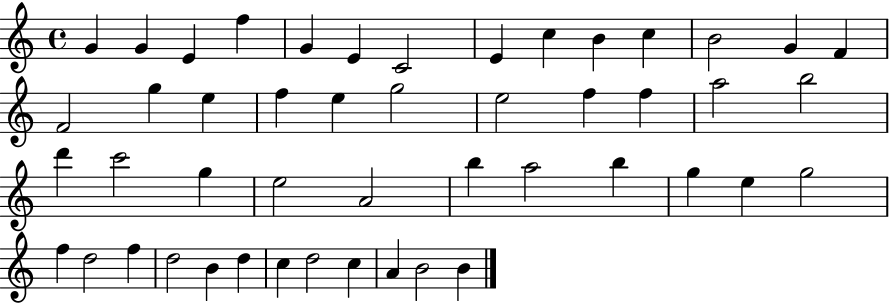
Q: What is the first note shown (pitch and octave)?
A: G4